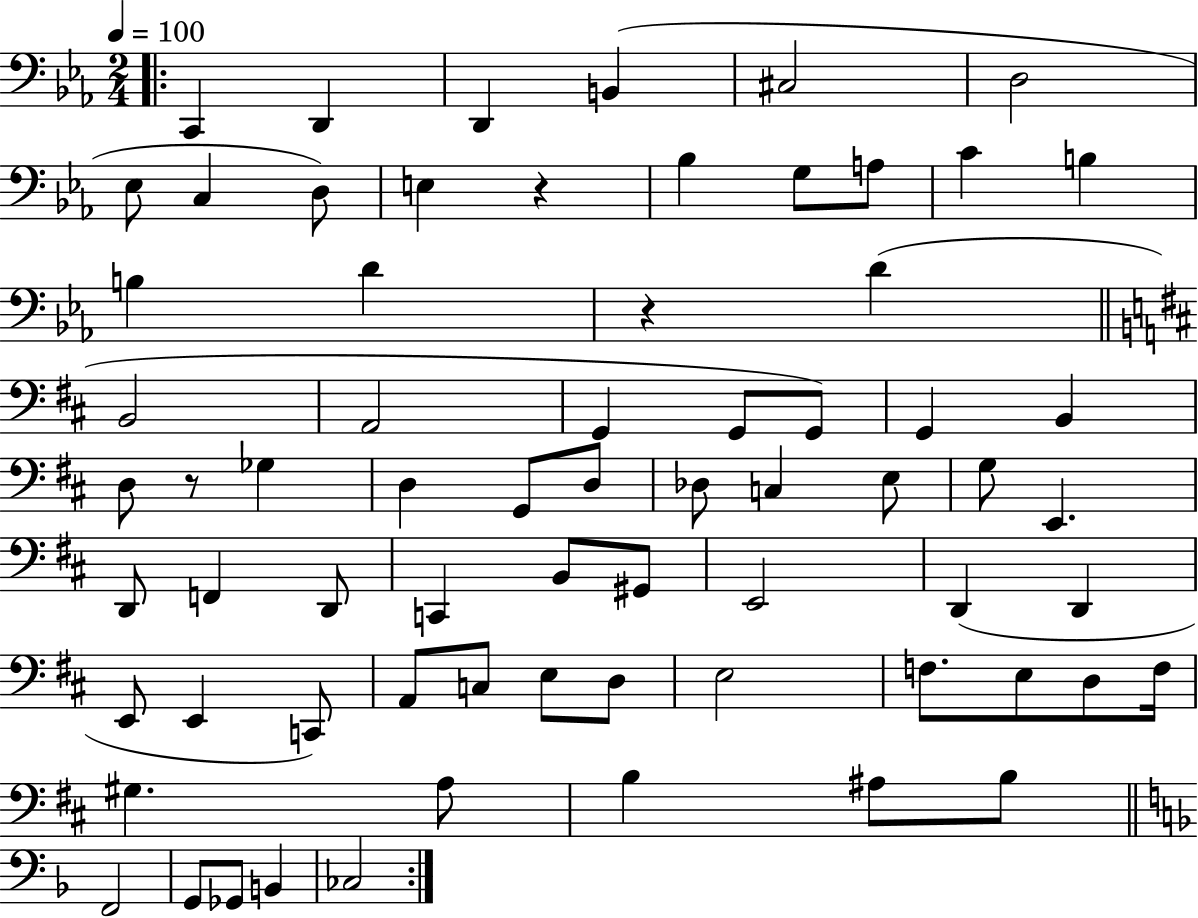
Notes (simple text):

C2/q D2/q D2/q B2/q C#3/h D3/h Eb3/e C3/q D3/e E3/q R/q Bb3/q G3/e A3/e C4/q B3/q B3/q D4/q R/q D4/q B2/h A2/h G2/q G2/e G2/e G2/q B2/q D3/e R/e Gb3/q D3/q G2/e D3/e Db3/e C3/q E3/e G3/e E2/q. D2/e F2/q D2/e C2/q B2/e G#2/e E2/h D2/q D2/q E2/e E2/q C2/e A2/e C3/e E3/e D3/e E3/h F3/e. E3/e D3/e F3/s G#3/q. A3/e B3/q A#3/e B3/e F2/h G2/e Gb2/e B2/q Cb3/h